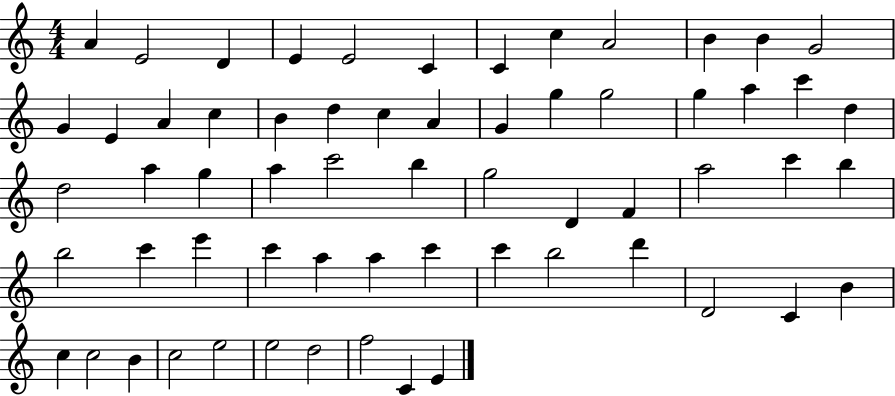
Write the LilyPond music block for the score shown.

{
  \clef treble
  \numericTimeSignature
  \time 4/4
  \key c \major
  a'4 e'2 d'4 | e'4 e'2 c'4 | c'4 c''4 a'2 | b'4 b'4 g'2 | \break g'4 e'4 a'4 c''4 | b'4 d''4 c''4 a'4 | g'4 g''4 g''2 | g''4 a''4 c'''4 d''4 | \break d''2 a''4 g''4 | a''4 c'''2 b''4 | g''2 d'4 f'4 | a''2 c'''4 b''4 | \break b''2 c'''4 e'''4 | c'''4 a''4 a''4 c'''4 | c'''4 b''2 d'''4 | d'2 c'4 b'4 | \break c''4 c''2 b'4 | c''2 e''2 | e''2 d''2 | f''2 c'4 e'4 | \break \bar "|."
}